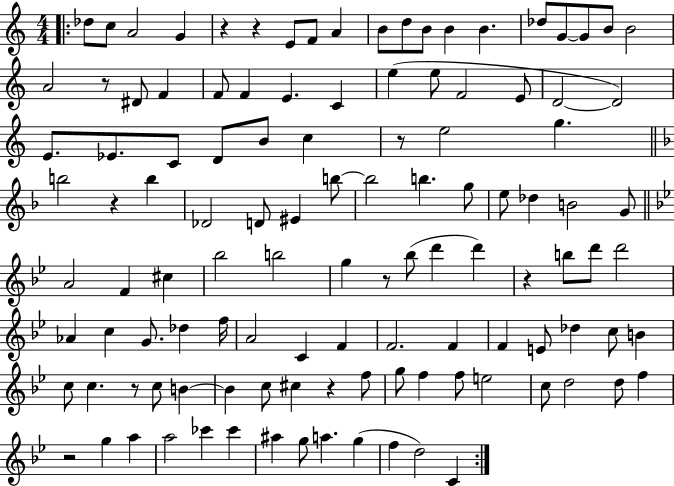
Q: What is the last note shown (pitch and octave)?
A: C4